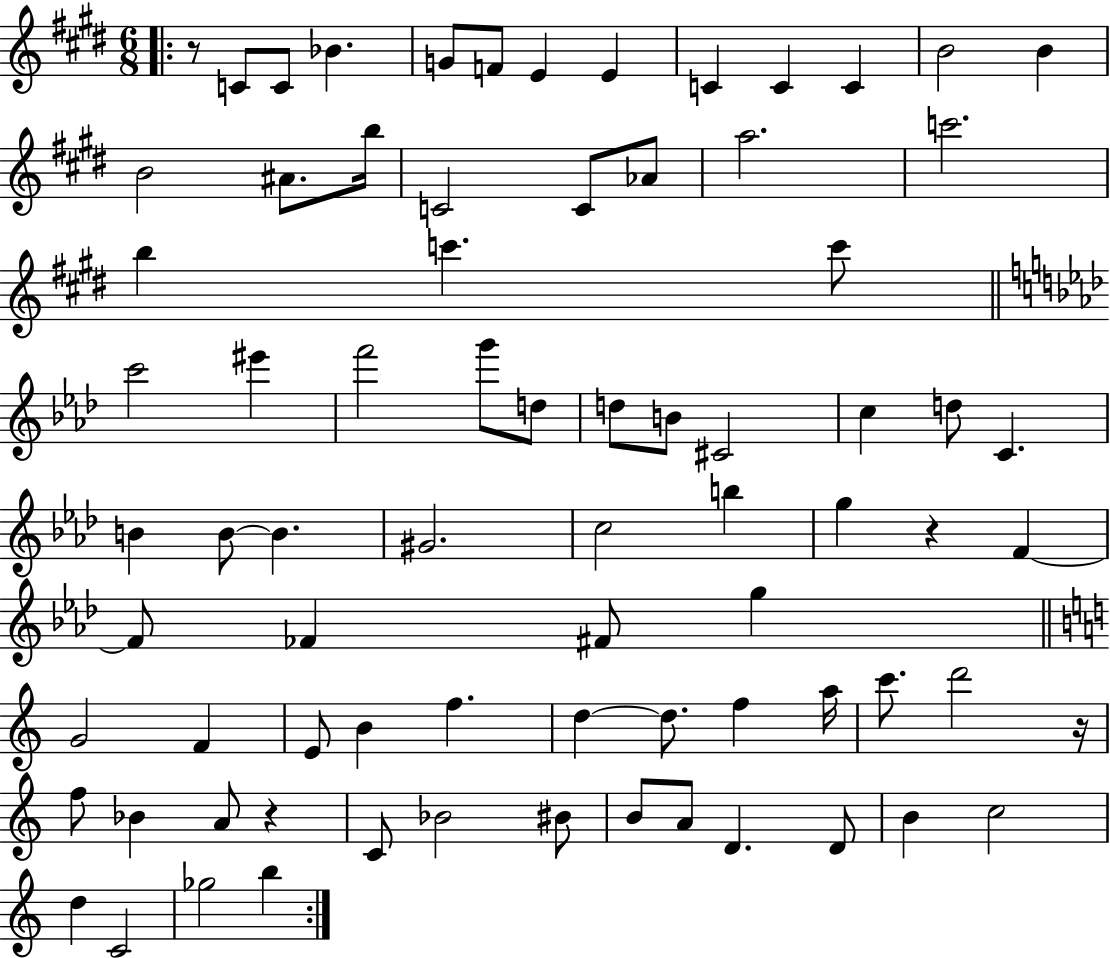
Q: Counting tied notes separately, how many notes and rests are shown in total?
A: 77